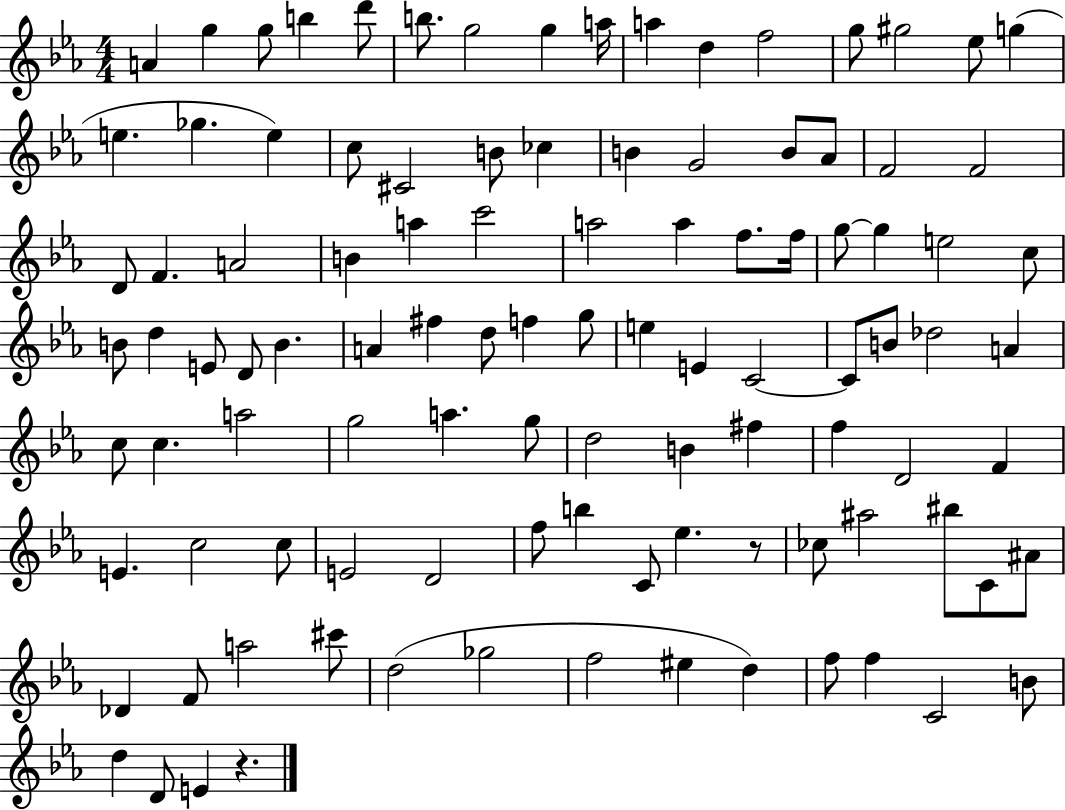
{
  \clef treble
  \numericTimeSignature
  \time 4/4
  \key ees \major
  a'4 g''4 g''8 b''4 d'''8 | b''8. g''2 g''4 a''16 | a''4 d''4 f''2 | g''8 gis''2 ees''8 g''4( | \break e''4. ges''4. e''4) | c''8 cis'2 b'8 ces''4 | b'4 g'2 b'8 aes'8 | f'2 f'2 | \break d'8 f'4. a'2 | b'4 a''4 c'''2 | a''2 a''4 f''8. f''16 | g''8~ g''4 e''2 c''8 | \break b'8 d''4 e'8 d'8 b'4. | a'4 fis''4 d''8 f''4 g''8 | e''4 e'4 c'2~ | c'8 b'8 des''2 a'4 | \break c''8 c''4. a''2 | g''2 a''4. g''8 | d''2 b'4 fis''4 | f''4 d'2 f'4 | \break e'4. c''2 c''8 | e'2 d'2 | f''8 b''4 c'8 ees''4. r8 | ces''8 ais''2 bis''8 c'8 ais'8 | \break des'4 f'8 a''2 cis'''8 | d''2( ges''2 | f''2 eis''4 d''4) | f''8 f''4 c'2 b'8 | \break d''4 d'8 e'4 r4. | \bar "|."
}